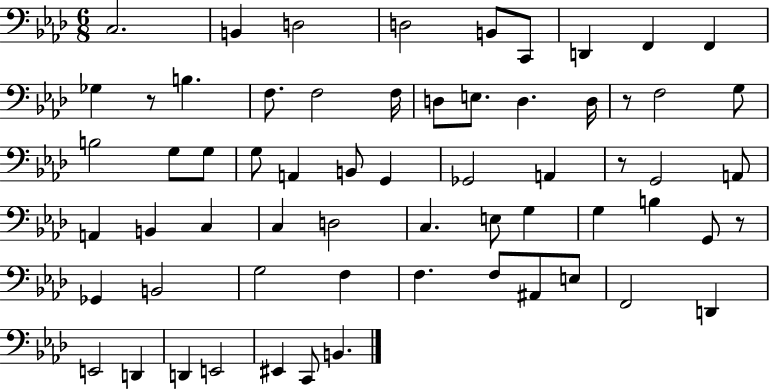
X:1
T:
M:6/8
L:1/8
K:Ab clef=bass
C,6 | =B,,2 =D,4 | =D,4 =B,, C,, | =D,,2 F,,2 F,,2 |
_G,2 z =B,3 | F,3/2 F,4 F,/2 | =D, =E,3/2 =D,3 =D,/2 | z F,4 G, |
=B,4 G, G, | G, =A,,2 =B,, G,,2 | _G,,4 =A,,2 | z G,,4 =A,, |
=A,,2 =B,,2 C,2 | C,2 =D,4 | C,3 =E, G,2 | G,2 =B,2 G,, z |
_G,,2 =B,,4 | G,4 F,2 | F,3 F, ^A,, =E, | F,,4 =D,,2 |
=E,,4 =D,,2 | =D,,2 =E,,4 | ^E,,2 C,, =B,,3 |]